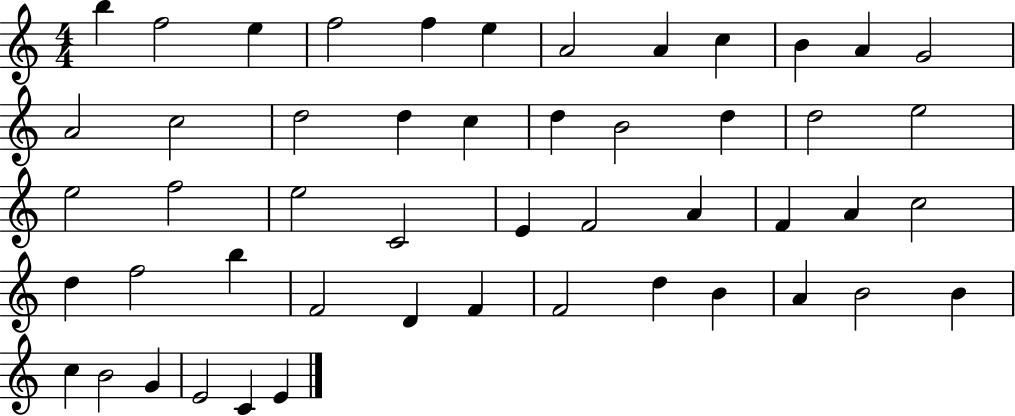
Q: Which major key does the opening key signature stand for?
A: C major